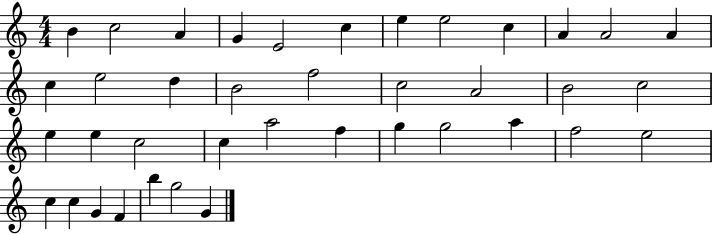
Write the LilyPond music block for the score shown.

{
  \clef treble
  \numericTimeSignature
  \time 4/4
  \key c \major
  b'4 c''2 a'4 | g'4 e'2 c''4 | e''4 e''2 c''4 | a'4 a'2 a'4 | \break c''4 e''2 d''4 | b'2 f''2 | c''2 a'2 | b'2 c''2 | \break e''4 e''4 c''2 | c''4 a''2 f''4 | g''4 g''2 a''4 | f''2 e''2 | \break c''4 c''4 g'4 f'4 | b''4 g''2 g'4 | \bar "|."
}